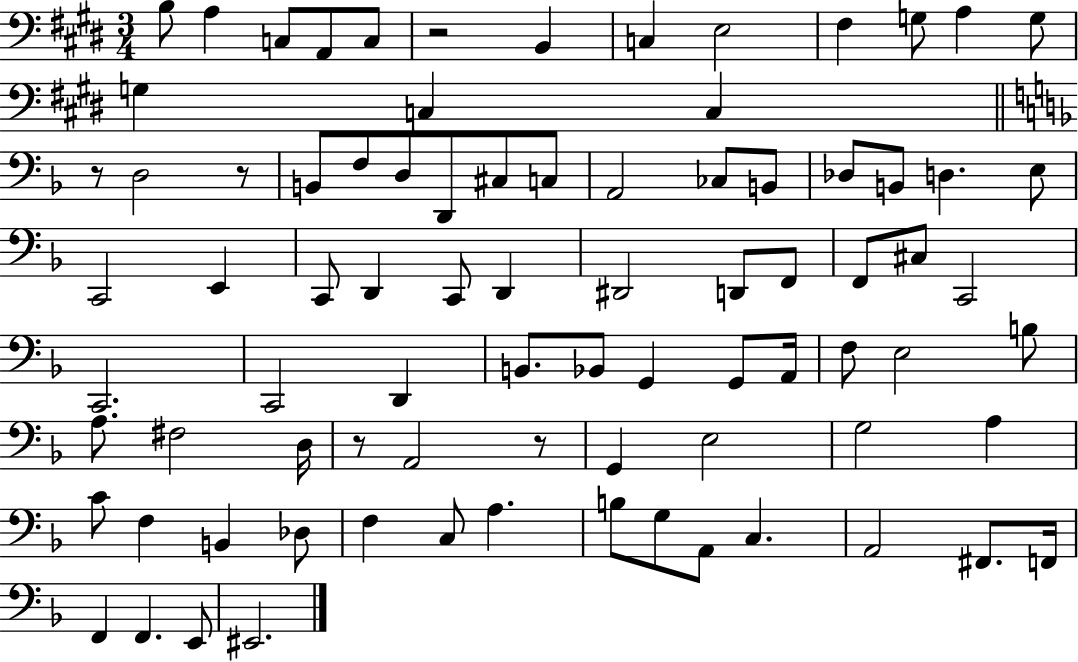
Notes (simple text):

B3/e A3/q C3/e A2/e C3/e R/h B2/q C3/q E3/h F#3/q G3/e A3/q G3/e G3/q C3/q C3/q R/e D3/h R/e B2/e F3/e D3/e D2/e C#3/e C3/e A2/h Cb3/e B2/e Db3/e B2/e D3/q. E3/e C2/h E2/q C2/e D2/q C2/e D2/q D#2/h D2/e F2/e F2/e C#3/e C2/h C2/h. C2/h D2/q B2/e. Bb2/e G2/q G2/e A2/s F3/e E3/h B3/e A3/e. F#3/h D3/s R/e A2/h R/e G2/q E3/h G3/h A3/q C4/e F3/q B2/q Db3/e F3/q C3/e A3/q. B3/e G3/e A2/e C3/q. A2/h F#2/e. F2/s F2/q F2/q. E2/e E#2/h.